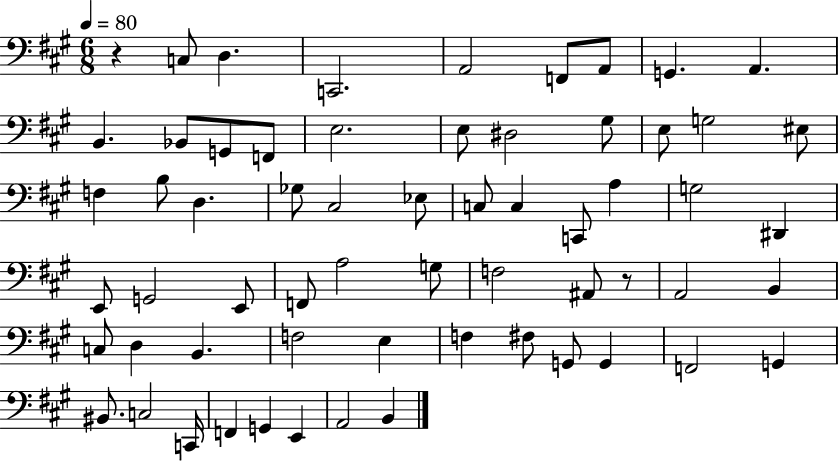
R/q C3/e D3/q. C2/h. A2/h F2/e A2/e G2/q. A2/q. B2/q. Bb2/e G2/e F2/e E3/h. E3/e D#3/h G#3/e E3/e G3/h E#3/e F3/q B3/e D3/q. Gb3/e C#3/h Eb3/e C3/e C3/q C2/e A3/q G3/h D#2/q E2/e G2/h E2/e F2/e A3/h G3/e F3/h A#2/e R/e A2/h B2/q C3/e D3/q B2/q. F3/h E3/q F3/q F#3/e G2/e G2/q F2/h G2/q B#2/e. C3/h C2/s F2/q G2/q E2/q A2/h B2/q